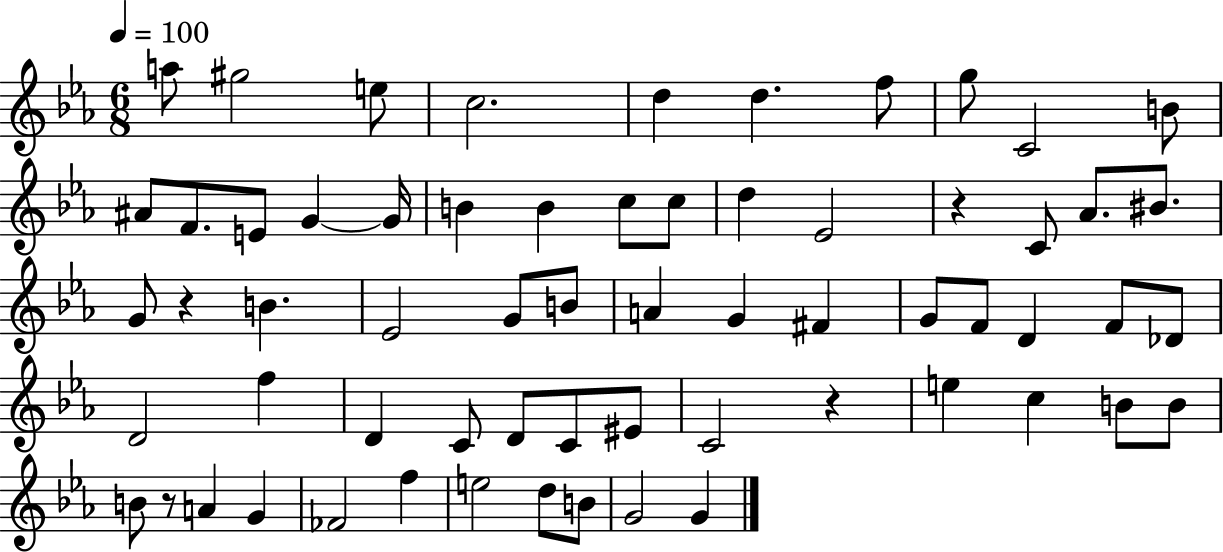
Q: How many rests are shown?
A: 4